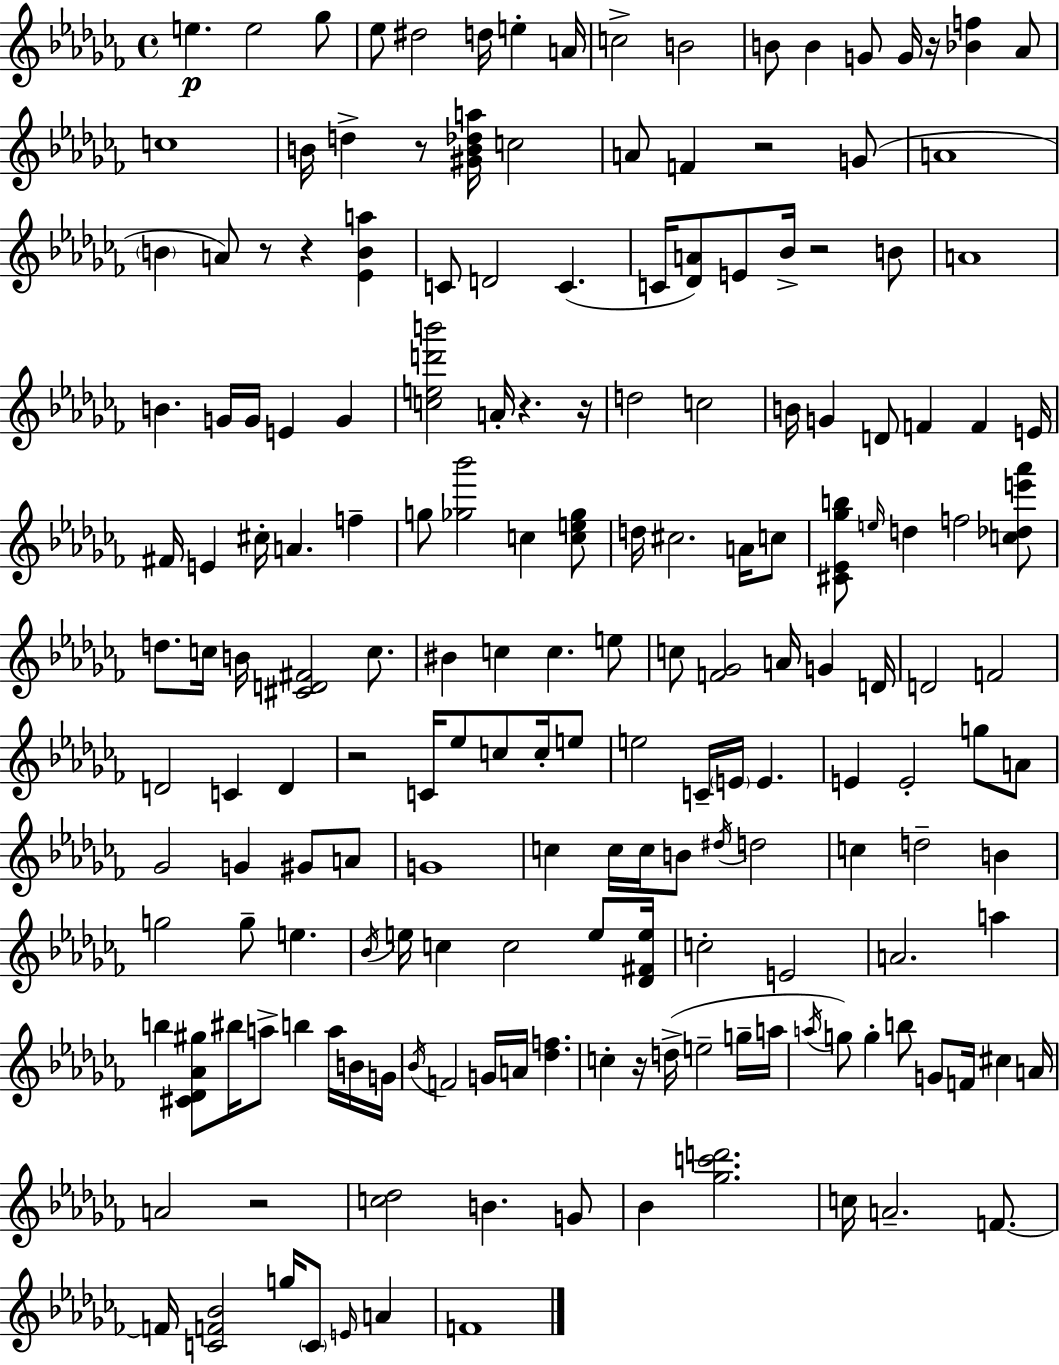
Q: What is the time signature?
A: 4/4